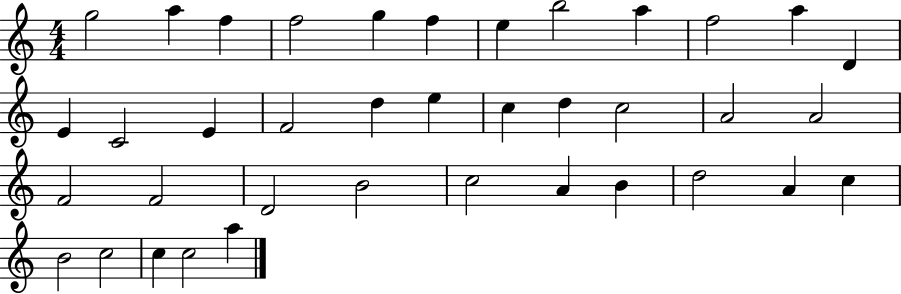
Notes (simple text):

G5/h A5/q F5/q F5/h G5/q F5/q E5/q B5/h A5/q F5/h A5/q D4/q E4/q C4/h E4/q F4/h D5/q E5/q C5/q D5/q C5/h A4/h A4/h F4/h F4/h D4/h B4/h C5/h A4/q B4/q D5/h A4/q C5/q B4/h C5/h C5/q C5/h A5/q